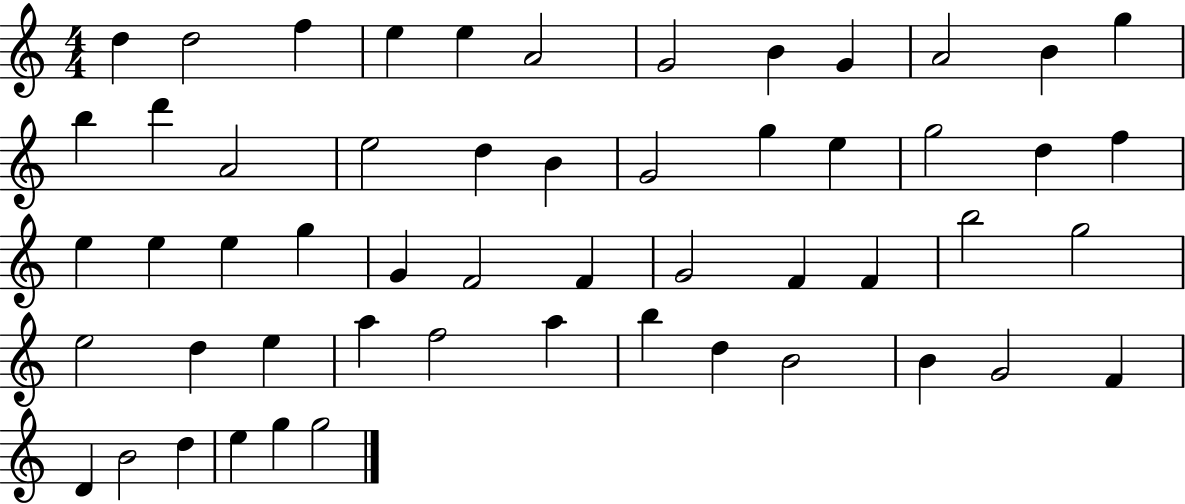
X:1
T:
M:4/4
L:1/8
K:C
d2 d4 f2 | e2 e2 A4 | G4 B2 G2 | A4 B2 g2 |
b2 d'2 A4 | e4 d2 B2 | G4 g2 e2 | g4 d2 f2 |
e2 e2 e2 g2 | G2 F4 F2 | G4 F2 F2 | b4 g4 |
e4 d2 e2 | a2 f4 a2 | b2 d2 B4 | B2 G4 F2 |
D2 B4 d2 | e2 g2 g4 |]